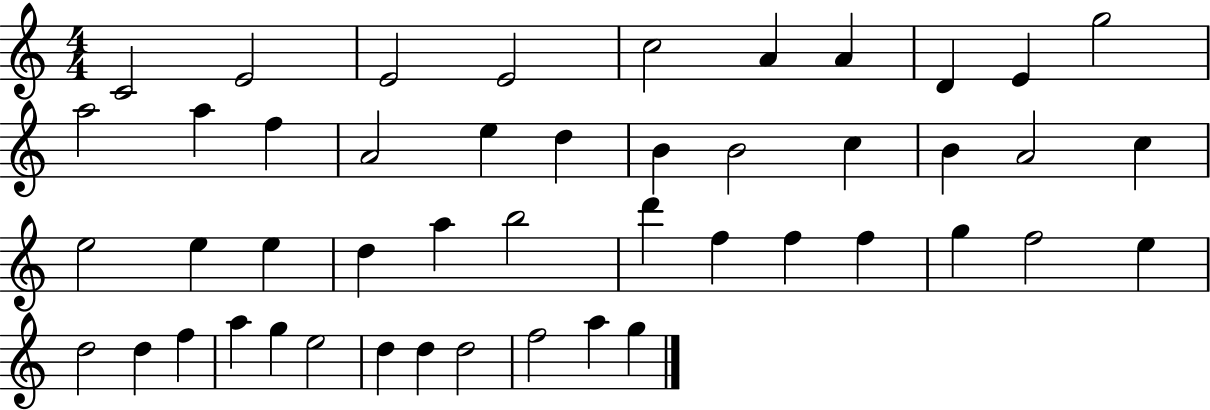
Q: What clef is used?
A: treble